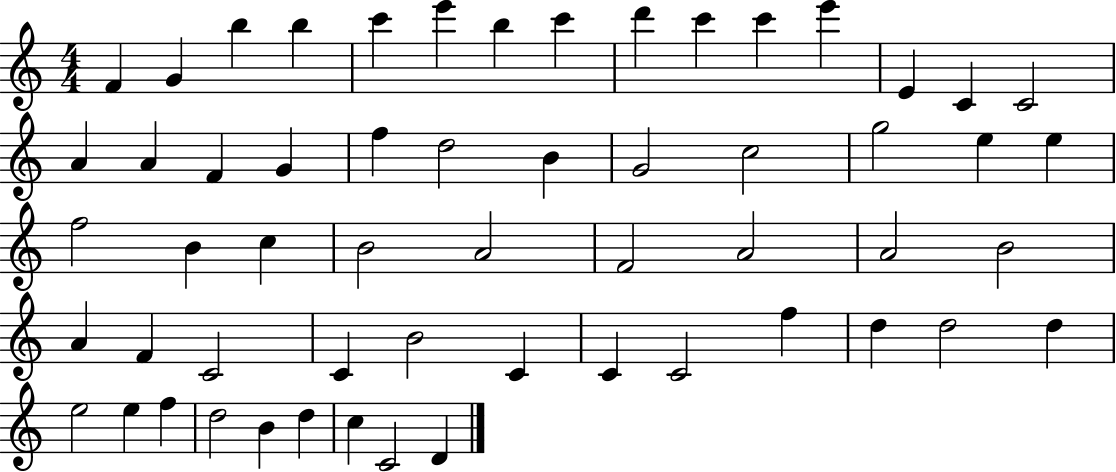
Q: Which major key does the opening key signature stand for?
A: C major